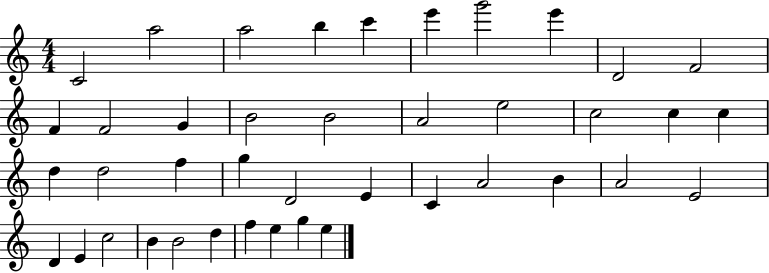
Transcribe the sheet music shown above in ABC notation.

X:1
T:
M:4/4
L:1/8
K:C
C4 a4 | a4 b2 c'2 | e'2 g'4 e'2 | D4 F4 |
F2 F4 G2 | B4 B4 | A4 e4 | c4 c2 c2 |
d2 d4 f2 | g2 D4 E2 | C2 A4 B2 | A4 E4 |
D2 E2 c4 | B2 B4 d2 | f2 e2 g2 e2 |]